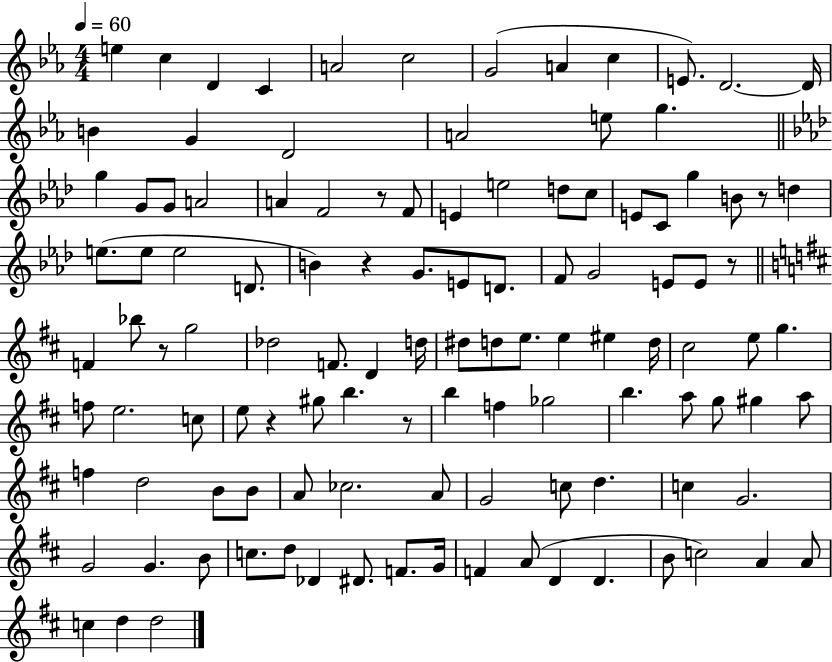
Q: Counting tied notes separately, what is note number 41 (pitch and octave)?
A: E4